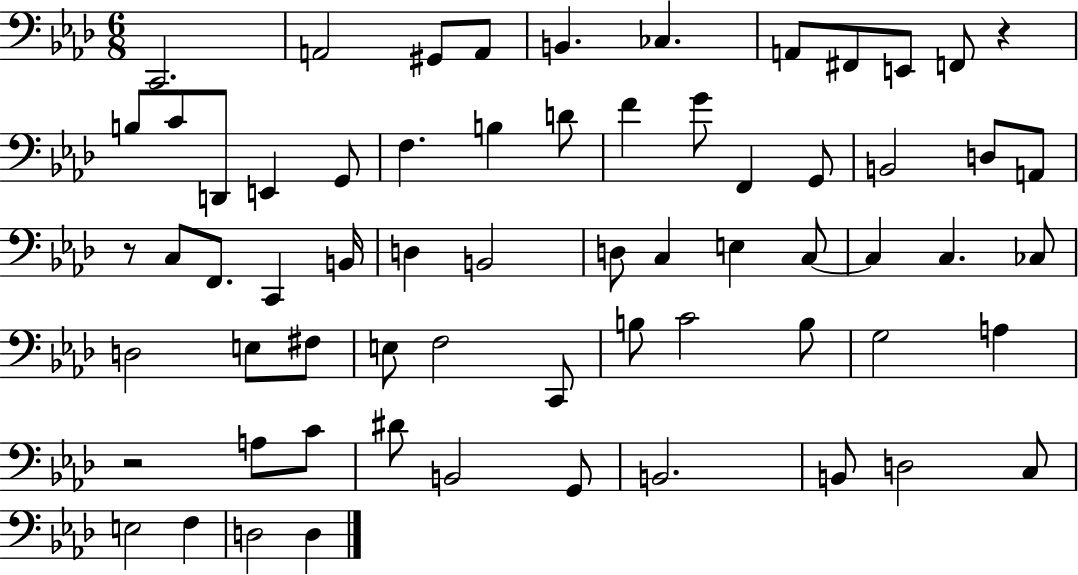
{
  \clef bass
  \numericTimeSignature
  \time 6/8
  \key aes \major
  c,2. | a,2 gis,8 a,8 | b,4. ces4. | a,8 fis,8 e,8 f,8 r4 | \break b8 c'8 d,8 e,4 g,8 | f4. b4 d'8 | f'4 g'8 f,4 g,8 | b,2 d8 a,8 | \break r8 c8 f,8. c,4 b,16 | d4 b,2 | d8 c4 e4 c8~ | c4 c4. ces8 | \break d2 e8 fis8 | e8 f2 c,8 | b8 c'2 b8 | g2 a4 | \break r2 a8 c'8 | dis'8 b,2 g,8 | b,2. | b,8 d2 c8 | \break e2 f4 | d2 d4 | \bar "|."
}